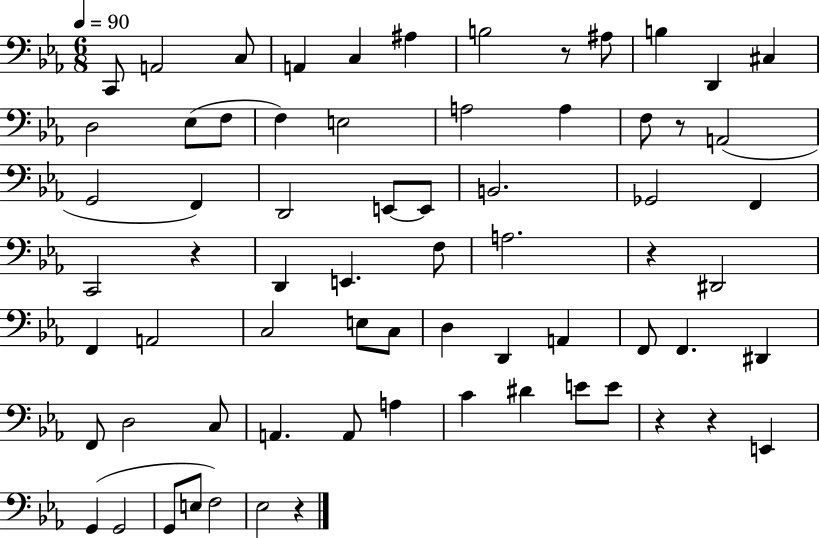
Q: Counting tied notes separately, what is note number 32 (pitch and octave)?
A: F3